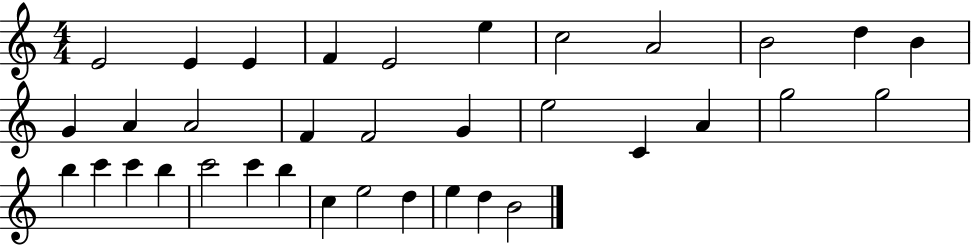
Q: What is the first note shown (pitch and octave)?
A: E4